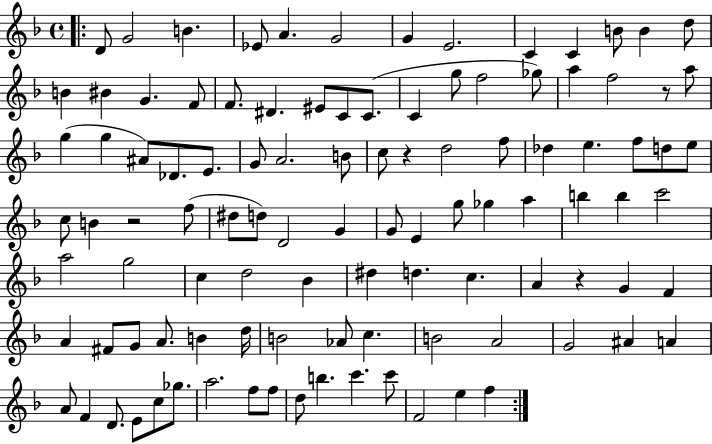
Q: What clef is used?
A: treble